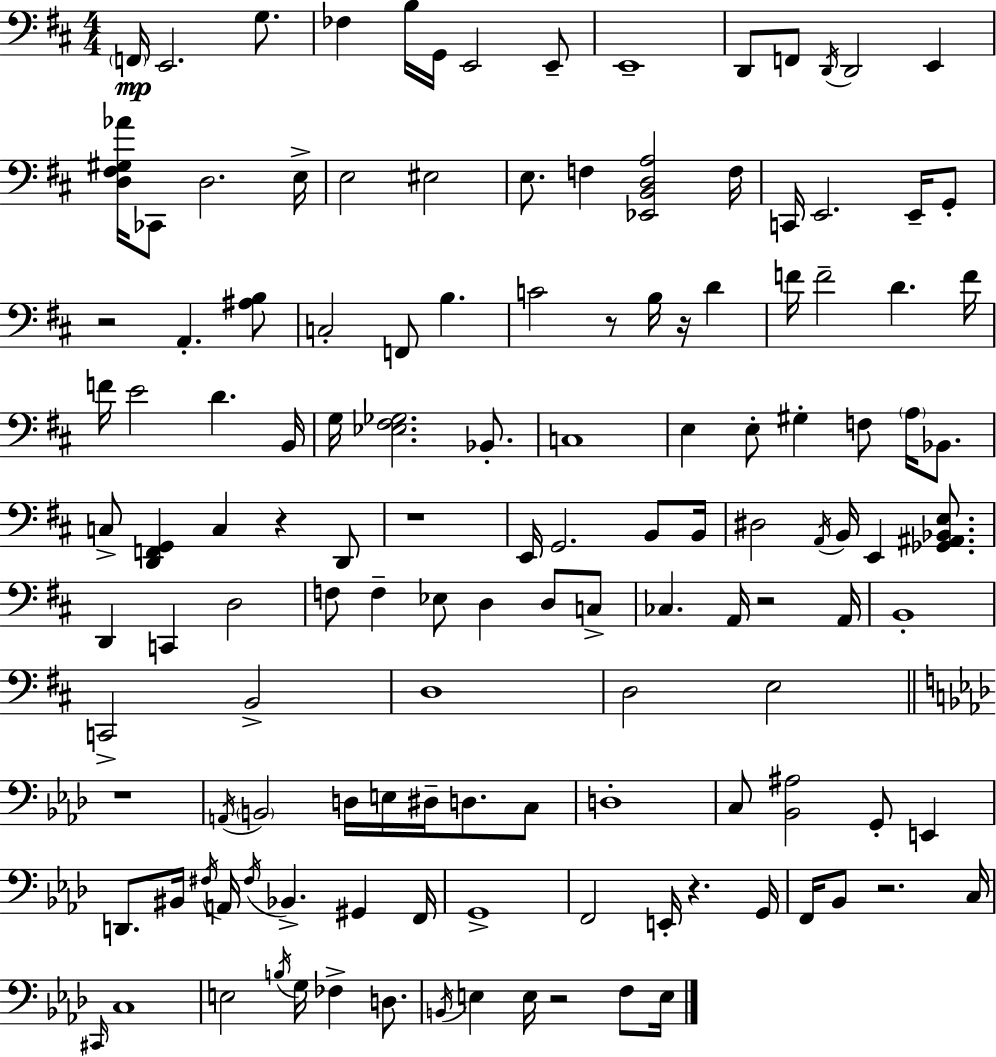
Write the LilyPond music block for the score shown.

{
  \clef bass
  \numericTimeSignature
  \time 4/4
  \key d \major
  \parenthesize f,16\mp e,2. g8. | fes4 b16 g,16 e,2 e,8-- | e,1-- | d,8 f,8 \acciaccatura { d,16 } d,2 e,4 | \break <d fis gis aes'>16 ces,8 d2. e16-> | e2 eis2 | e8. f4 <ees, b, d a>2 f16 | c,16 e,2. e,16-- g,8-. | \break r2 a,4.-. <ais b>8 | c2-. f,8 b4. | c'2 r8 b16 r16 d'4 | f'16 f'2-- d'4. f'16 | \break f'16 e'2 d'4. b,16 | g16 <ees fis ges>2. bes,8.-. | c1 | e4 e8-. gis4-. f8 \parenthesize a16 bes,8. | \break c8-> <d, f, g,>4 c4 r4 d,8 | r1 | e,16 g,2. b,8 b,16 | dis2 \acciaccatura { a,16 } b,16 e,4 <ges, ais, bes, e>8. | \break d,4 c,4 d2 | f8 f4-- ees8 d4 d8 c8-> | ces4. a,16 r2 a,16 | b,1-. | \break c,2-> b,2-> | d1 | d2 e2 | \bar "||" \break \key aes \major r1 | \acciaccatura { a,16 } \parenthesize b,2 d16 e16 dis16-- d8. c8 | d1-. | c8 <bes, ais>2 g,8-. e,4 | \break d,8. bis,16 \acciaccatura { fis16 } a,16 \acciaccatura { fis16 } bes,4.-> gis,4 f,16 | g,1-> | f,2 e,16-. r4. g,16 | f,16 bes,8 r2. c16 | \break \grace { cis,16 } c1 | e2 \acciaccatura { b16 } g16 fes4-> d8. | \acciaccatura { b,16 } e4 e16 r2 f8 e16 | \bar "|."
}